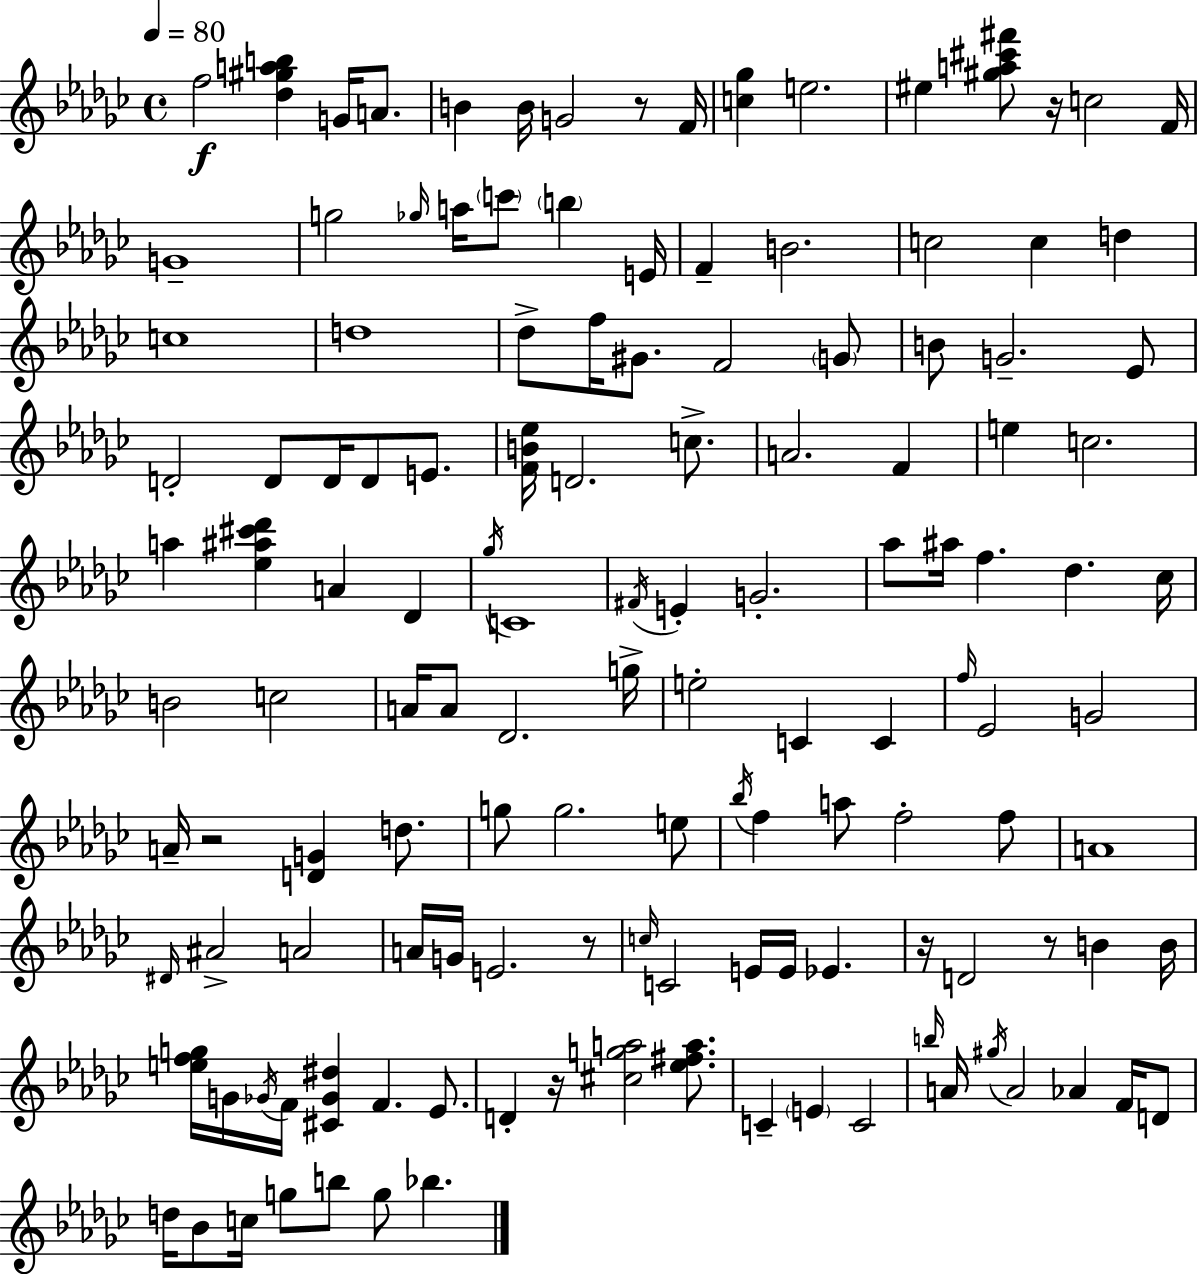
{
  \clef treble
  \time 4/4
  \defaultTimeSignature
  \key ees \minor
  \tempo 4 = 80
  f''2\f <des'' gis'' a'' b''>4 g'16 a'8. | b'4 b'16 g'2 r8 f'16 | <c'' ges''>4 e''2. | eis''4 <gis'' a'' cis''' fis'''>8 r16 c''2 f'16 | \break g'1-- | g''2 \grace { ges''16 } a''16 \parenthesize c'''8 \parenthesize b''4 e'16 | f'4-- b'2. | c''2 c''4 d''4 | \break c''1 | d''1 | des''8-> f''16 gis'8. f'2 \parenthesize g'8 | b'8 g'2.-- ees'8 | \break d'2-. d'8 d'16 d'8 e'8. | <f' b' ees''>16 d'2. c''8.-> | a'2. f'4 | e''4 c''2. | \break a''4 <ees'' ais'' cis''' des'''>4 a'4 des'4 | \acciaccatura { ges''16 } c'1 | \acciaccatura { fis'16 } e'4-. g'2.-. | aes''8 ais''16 f''4. des''4. ces''16 | \break b'2 c''2 | a'16 a'8 des'2. g''16-> | e''2-. c'4 c'4 | \grace { f''16 } ees'2 g'2 | \break a'16-- r2 <d' g'>4 d''8. | g''8 g''2. e''8 | \acciaccatura { bes''16 } f''4 a''8 f''2-. f''8 | a'1 | \break \grace { dis'16 } ais'2-> a'2 | a'16 g'16 e'2. r8 | \grace { c''16 } c'2 e'16 e'16 ees'4. | r16 d'2 r8 b'4 b'16 | \break <e'' f'' g''>16 g'16 \acciaccatura { ges'16 } f'16 <cis' ges' dis''>4 f'4. ees'8. | d'4-. r16 <cis'' g'' a''>2 <ees'' fis'' a''>8. | c'4-- \parenthesize e'4 c'2 | \grace { b''16 } a'16 \acciaccatura { gis''16 } a'2 aes'4 f'16 d'8 | \break d''16 bes'8 c''16 g''8 b''8 g''8 bes''4. | \bar "|."
}